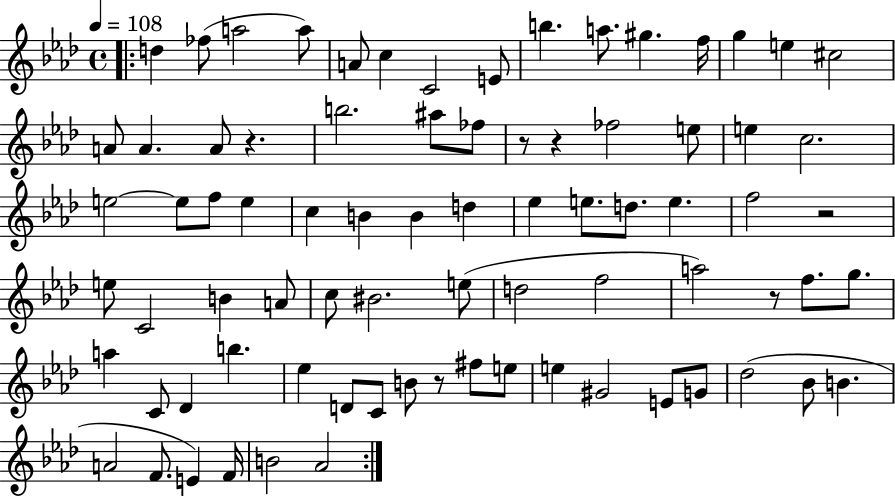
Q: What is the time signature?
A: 4/4